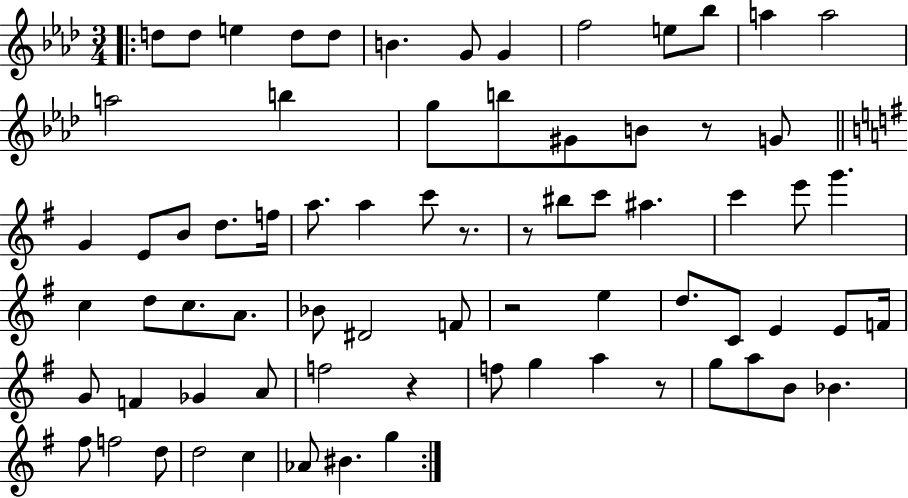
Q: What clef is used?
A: treble